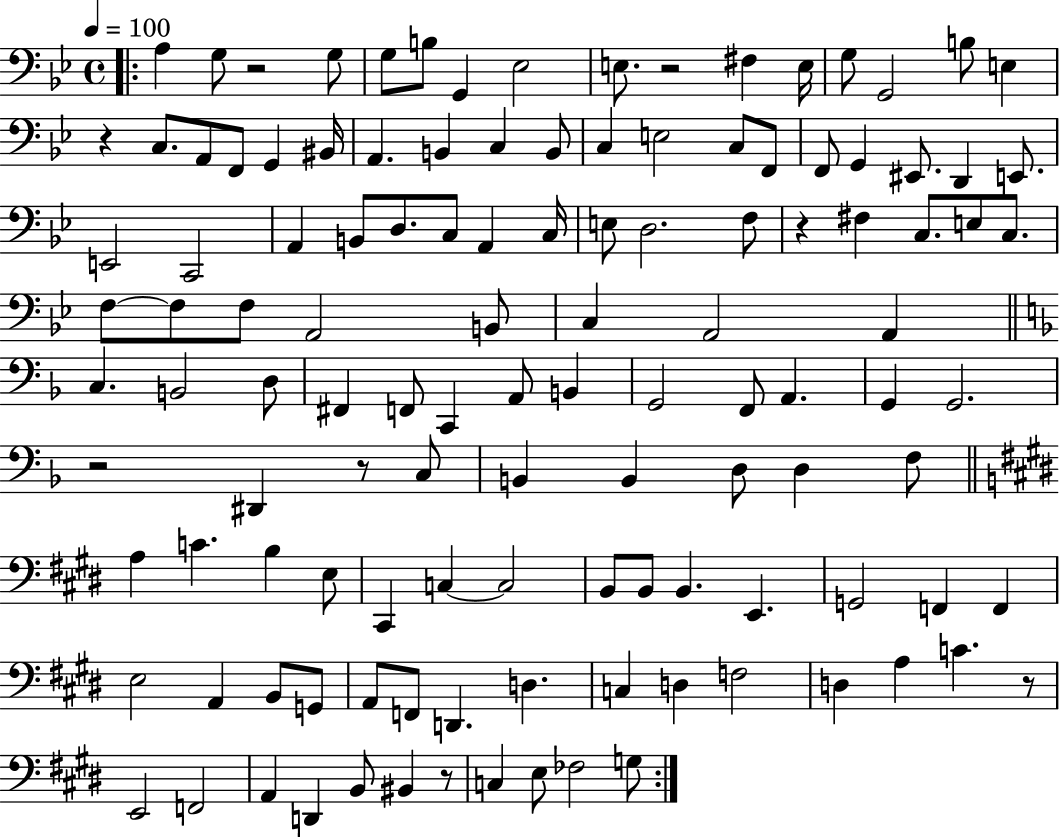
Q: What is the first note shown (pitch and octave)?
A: A3